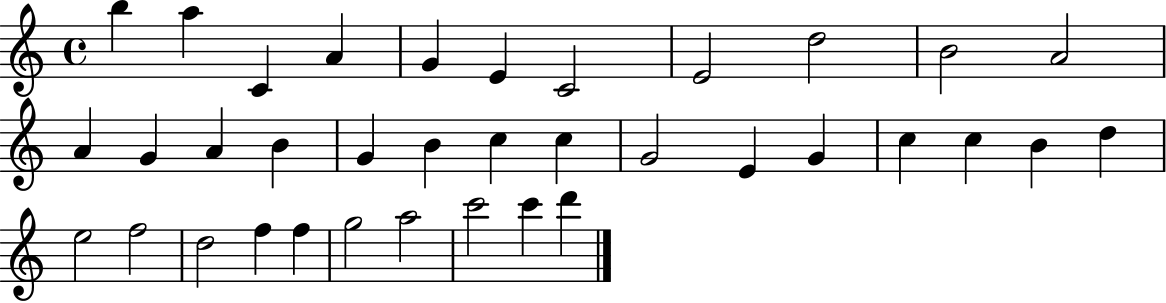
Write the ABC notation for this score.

X:1
T:
M:C
L:1/8
K:C
b2 a2 C2 A2 | G2 E2 C4 | E4 d4 | B4 A4 |
A2 G2 A2 B2 | G2 B2 c2 c2 | G4 E2 G2 | c2 c2 B2 d2 |
e4 f4 | d4 f2 f2 | g4 a4 | c'4 c'2 d'2 |]